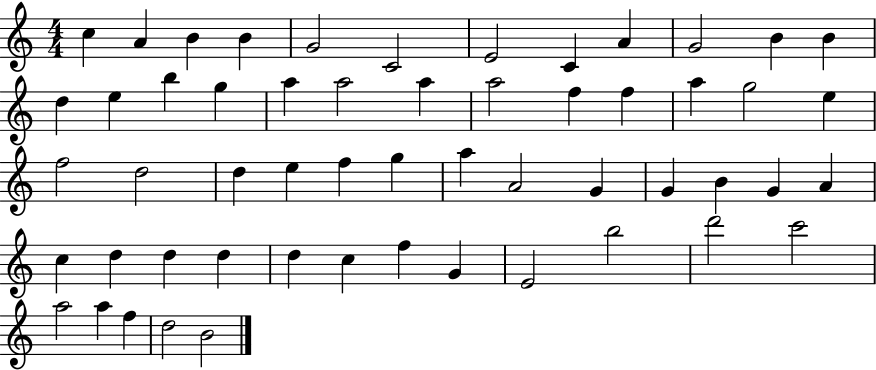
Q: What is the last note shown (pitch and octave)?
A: B4